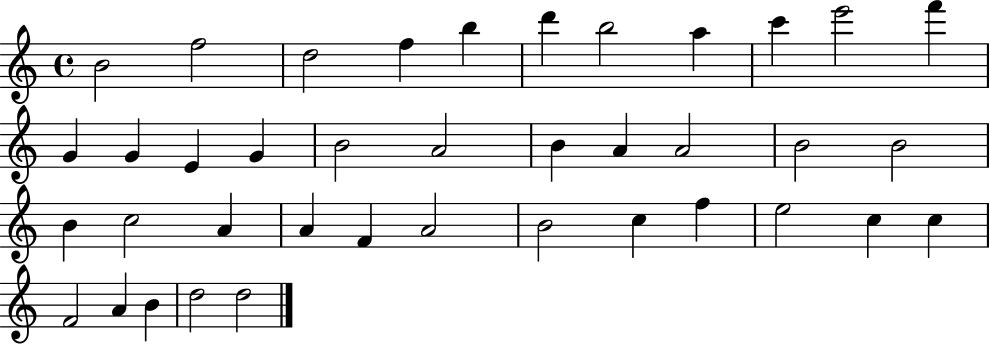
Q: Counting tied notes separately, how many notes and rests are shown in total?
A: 39